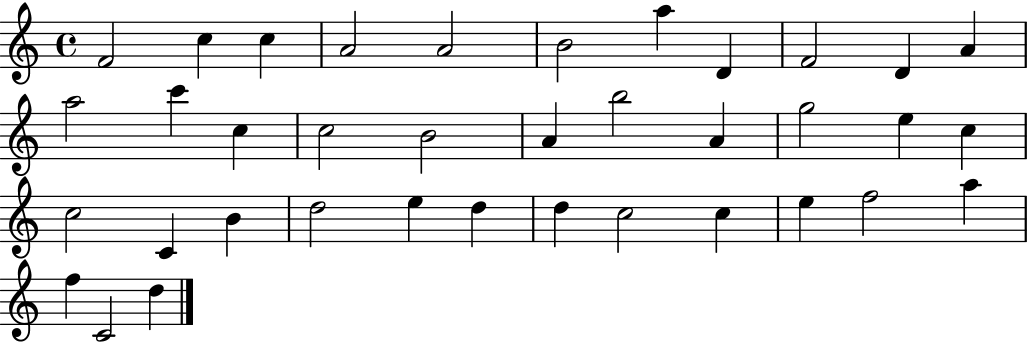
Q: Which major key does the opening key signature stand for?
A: C major